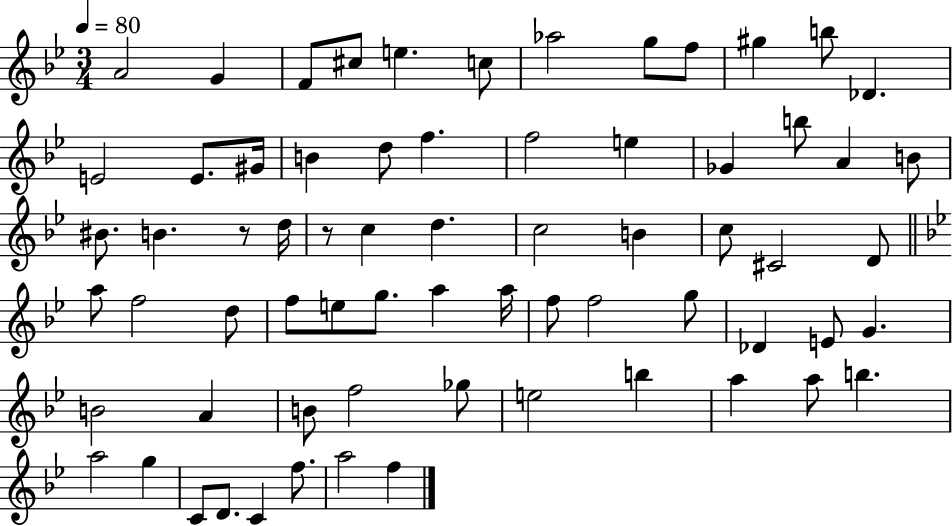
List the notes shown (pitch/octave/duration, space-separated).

A4/h G4/q F4/e C#5/e E5/q. C5/e Ab5/h G5/e F5/e G#5/q B5/e Db4/q. E4/h E4/e. G#4/s B4/q D5/e F5/q. F5/h E5/q Gb4/q B5/e A4/q B4/e B#4/e. B4/q. R/e D5/s R/e C5/q D5/q. C5/h B4/q C5/e C#4/h D4/e A5/e F5/h D5/e F5/e E5/e G5/e. A5/q A5/s F5/e F5/h G5/e Db4/q E4/e G4/q. B4/h A4/q B4/e F5/h Gb5/e E5/h B5/q A5/q A5/e B5/q. A5/h G5/q C4/e D4/e. C4/q F5/e. A5/h F5/q